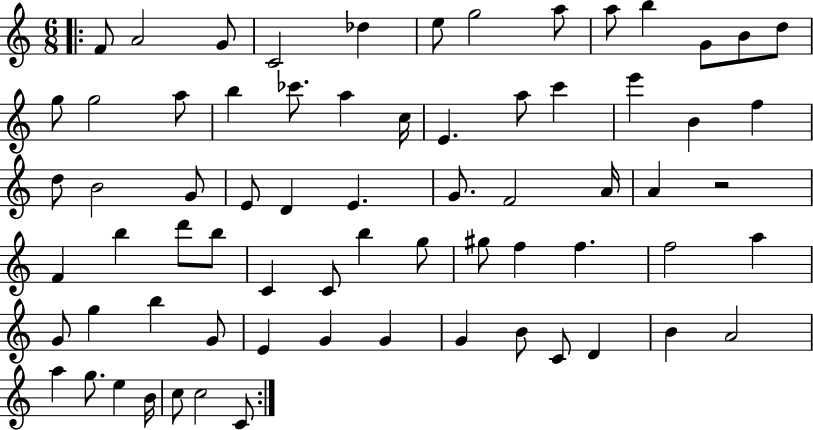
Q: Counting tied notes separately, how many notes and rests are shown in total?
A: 70